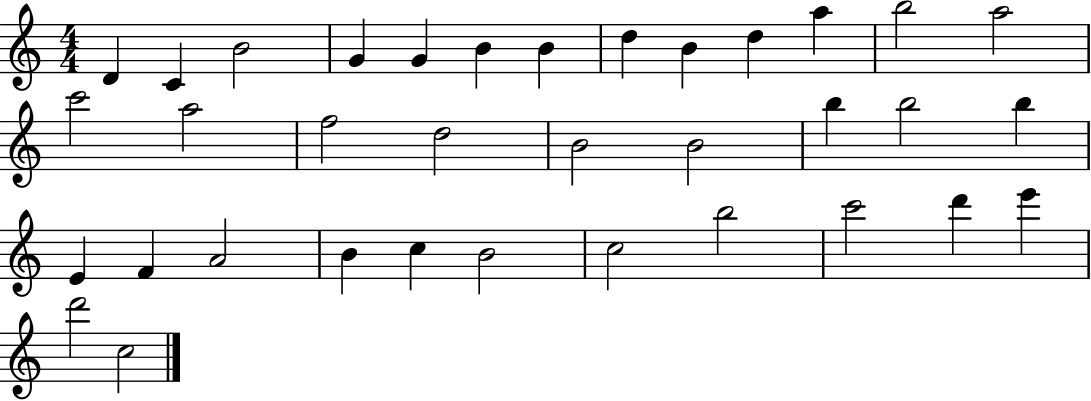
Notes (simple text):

D4/q C4/q B4/h G4/q G4/q B4/q B4/q D5/q B4/q D5/q A5/q B5/h A5/h C6/h A5/h F5/h D5/h B4/h B4/h B5/q B5/h B5/q E4/q F4/q A4/h B4/q C5/q B4/h C5/h B5/h C6/h D6/q E6/q D6/h C5/h